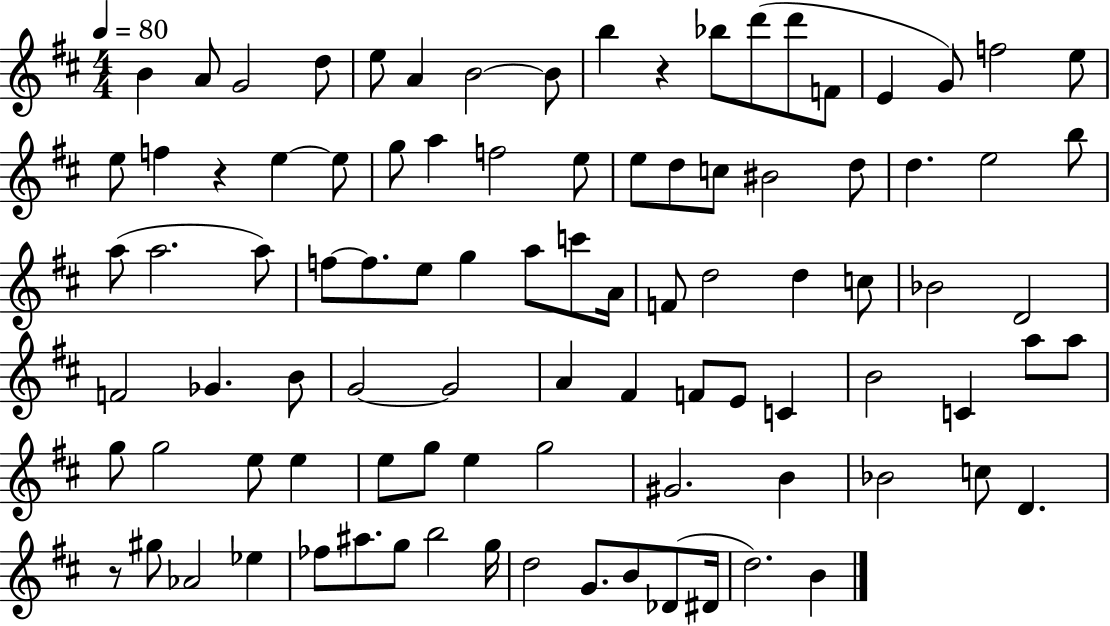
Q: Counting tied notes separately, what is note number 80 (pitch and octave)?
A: Fb5